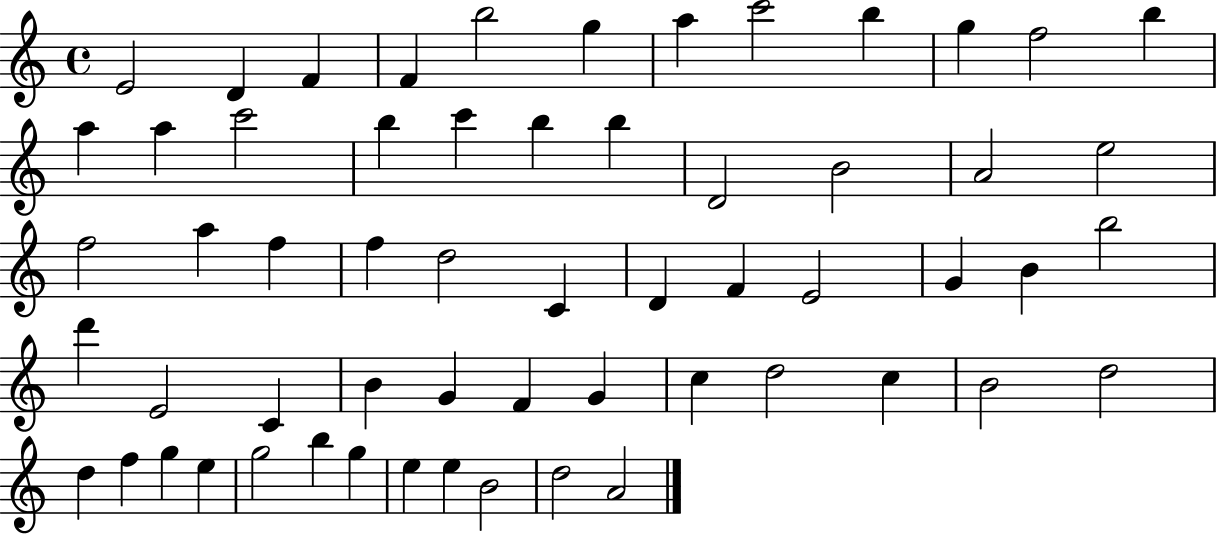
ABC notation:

X:1
T:
M:C
L:1/8
K:C
E4 D2 F2 | F2 b4 g2 | a2 c'4 b2 | g2 f4 b2 |
a2 a2 c'4 | b2 c'2 b2 b2 | D4 B4 | A4 e4 |
f4 a2 f2 | f2 d4 C2 | D2 F2 E4 | G2 B2 b4 |
d'2 E4 C2 | B2 G2 F2 G2 | c2 d4 c2 | B4 d4 |
d2 f2 g2 e2 | g4 b2 g2 | e2 e2 B4 | d4 A4 |]